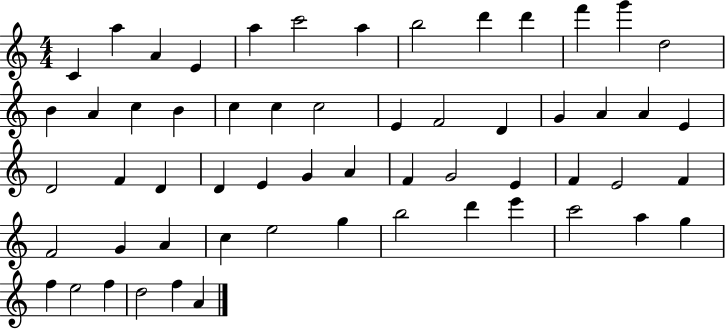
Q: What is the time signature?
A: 4/4